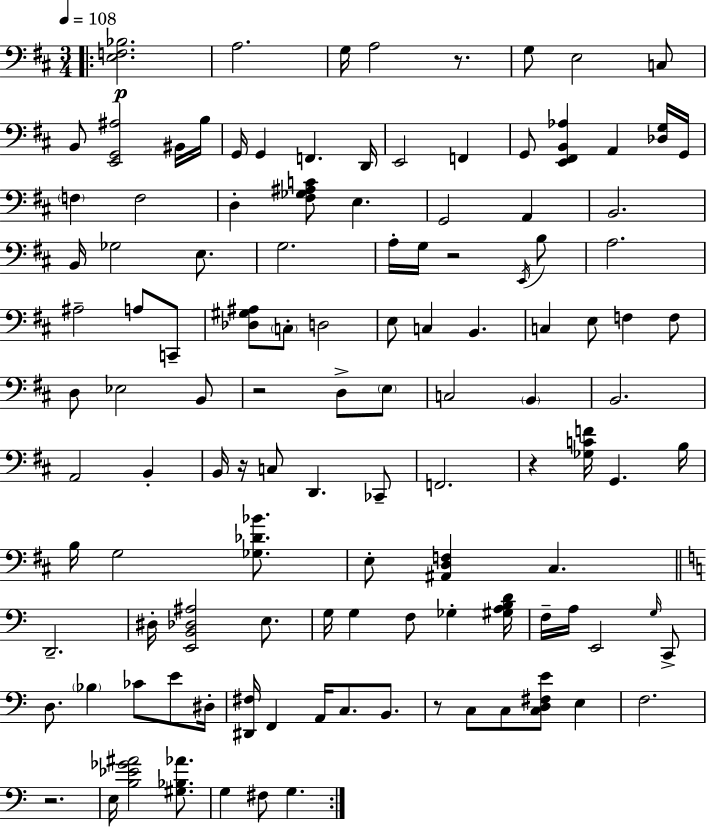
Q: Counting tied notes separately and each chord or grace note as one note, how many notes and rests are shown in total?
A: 118